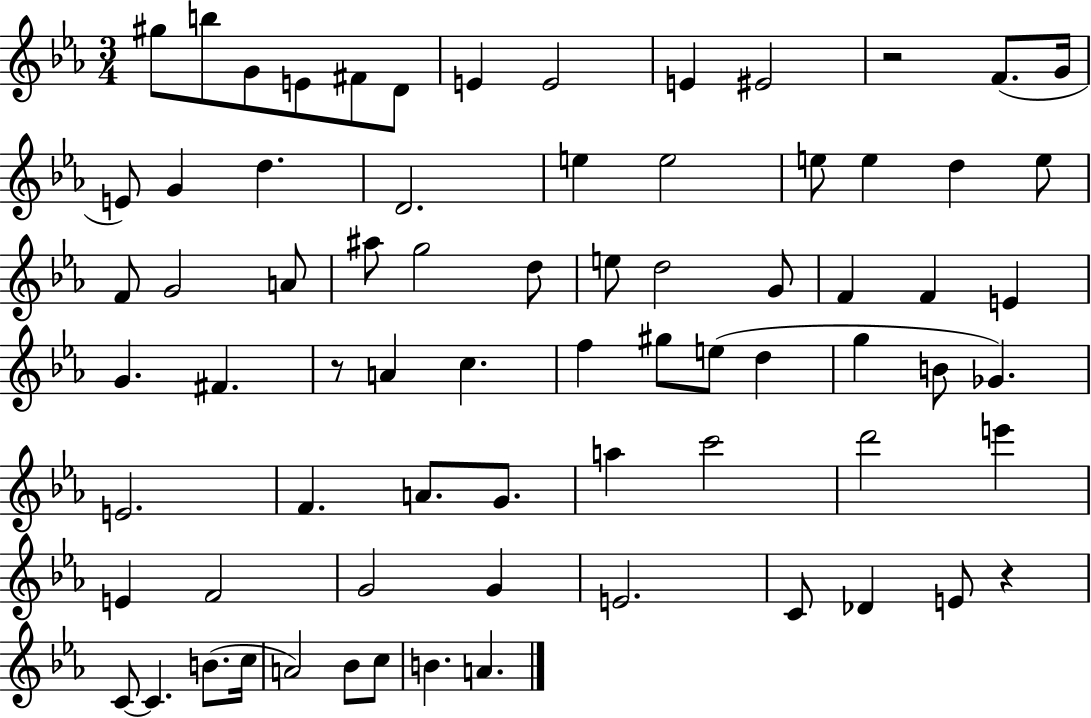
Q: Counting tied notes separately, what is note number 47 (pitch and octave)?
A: F4